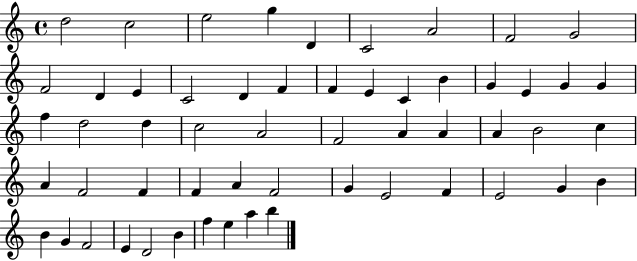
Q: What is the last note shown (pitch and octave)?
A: B5